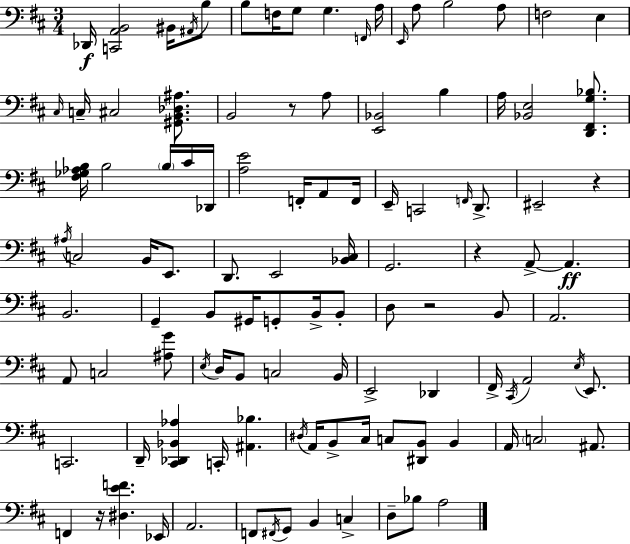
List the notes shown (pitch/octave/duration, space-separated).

Db2/s [C2,A2,B2]/h B#2/s {A#2/s} B3/e B3/e F3/s G3/e G3/q. {F2/s} A3/s {E2/s} A3/e B3/h A3/e F3/h E3/q {C#3/s} C3/s C#3/h [G#2,B2,Db3,A#3]/e. B2/h R/e A3/e [E2,Bb2]/h B3/q A3/s [Bb2,E3]/h [D2,F#2,G3,Bb3]/e. [F#3,Gb3,Ab3,B3]/s B3/h B3/s C#4/s Db2/s [A3,E4]/h F2/s A2/e F2/s E2/s C2/h {F2/s} D2/e. E#2/h R/q {A#3/s} C3/h B2/s E2/e. D2/e. E2/h [Bb2,C#3]/s G2/h. R/q A2/e A2/q. B2/h. G2/q B2/e G#2/s G2/e B2/s B2/e D3/e R/h B2/e A2/h. A2/e C3/h [A#3,G4]/e {E3/s} D3/s B2/e C3/h B2/s E2/h Db2/q F#2/s {C#2/s} A2/h {E3/s} E2/e. C2/h. D2/s [C#2,Db2,Bb2,Ab3]/q C2/s [A#2,Bb3]/q. {D#3/s} A2/s B2/e C#3/s C3/e [D#2,B2]/e B2/q A2/s C3/h A#2/e. F2/q R/s [D#3,E4,F4]/q. Eb2/s A2/h. F2/e {F#2/s} G2/e B2/q C3/q D3/e Bb3/e A3/h